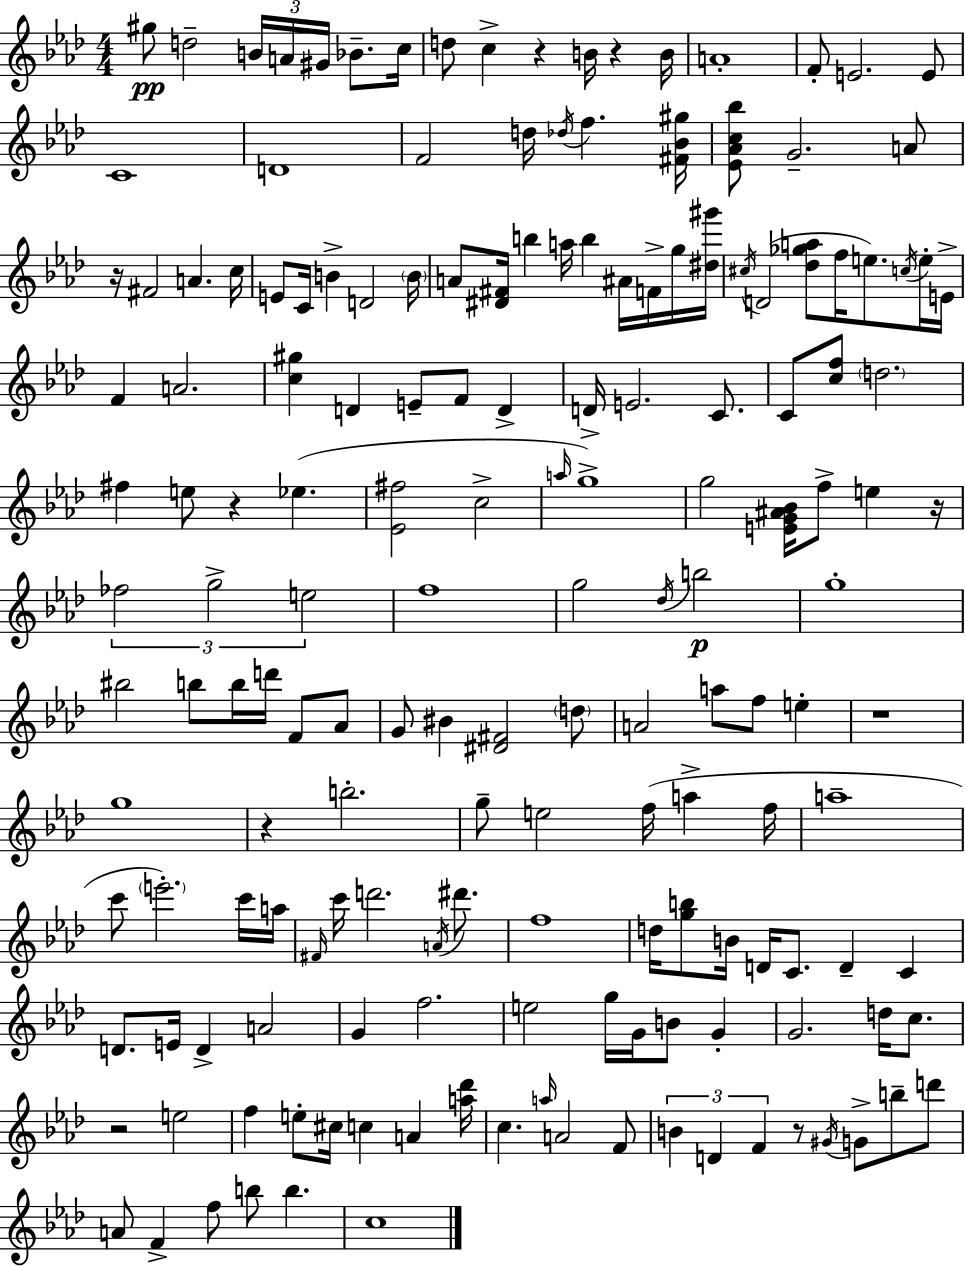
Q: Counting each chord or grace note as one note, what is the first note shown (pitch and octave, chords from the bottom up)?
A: G#5